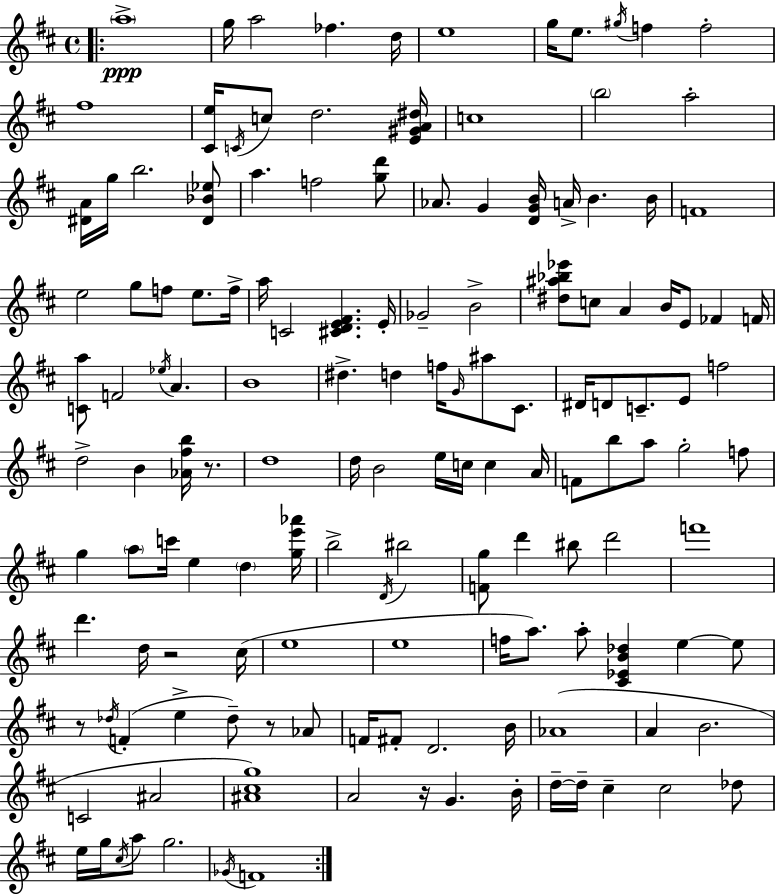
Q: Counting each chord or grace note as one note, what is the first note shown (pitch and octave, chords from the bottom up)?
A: A5